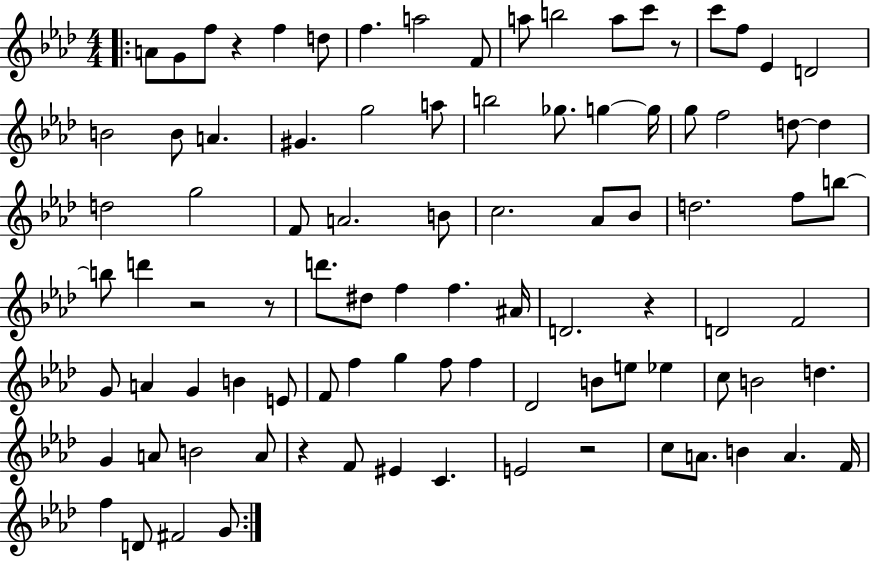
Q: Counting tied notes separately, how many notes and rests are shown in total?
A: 92